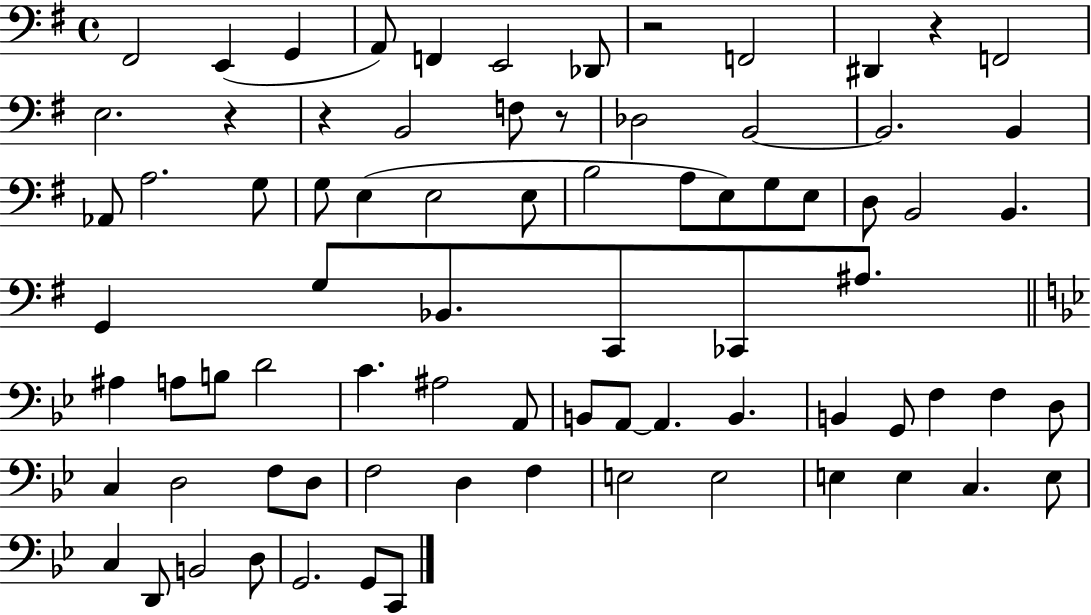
F#2/h E2/q G2/q A2/e F2/q E2/h Db2/e R/h F2/h D#2/q R/q F2/h E3/h. R/q R/q B2/h F3/e R/e Db3/h B2/h B2/h. B2/q Ab2/e A3/h. G3/e G3/e E3/q E3/h E3/e B3/h A3/e E3/e G3/e E3/e D3/e B2/h B2/q. G2/q G3/e Bb2/e. C2/e Cb2/e A#3/e. A#3/q A3/e B3/e D4/h C4/q. A#3/h A2/e B2/e A2/e A2/q. B2/q. B2/q G2/e F3/q F3/q D3/e C3/q D3/h F3/e D3/e F3/h D3/q F3/q E3/h E3/h E3/q E3/q C3/q. E3/e C3/q D2/e B2/h D3/e G2/h. G2/e C2/e